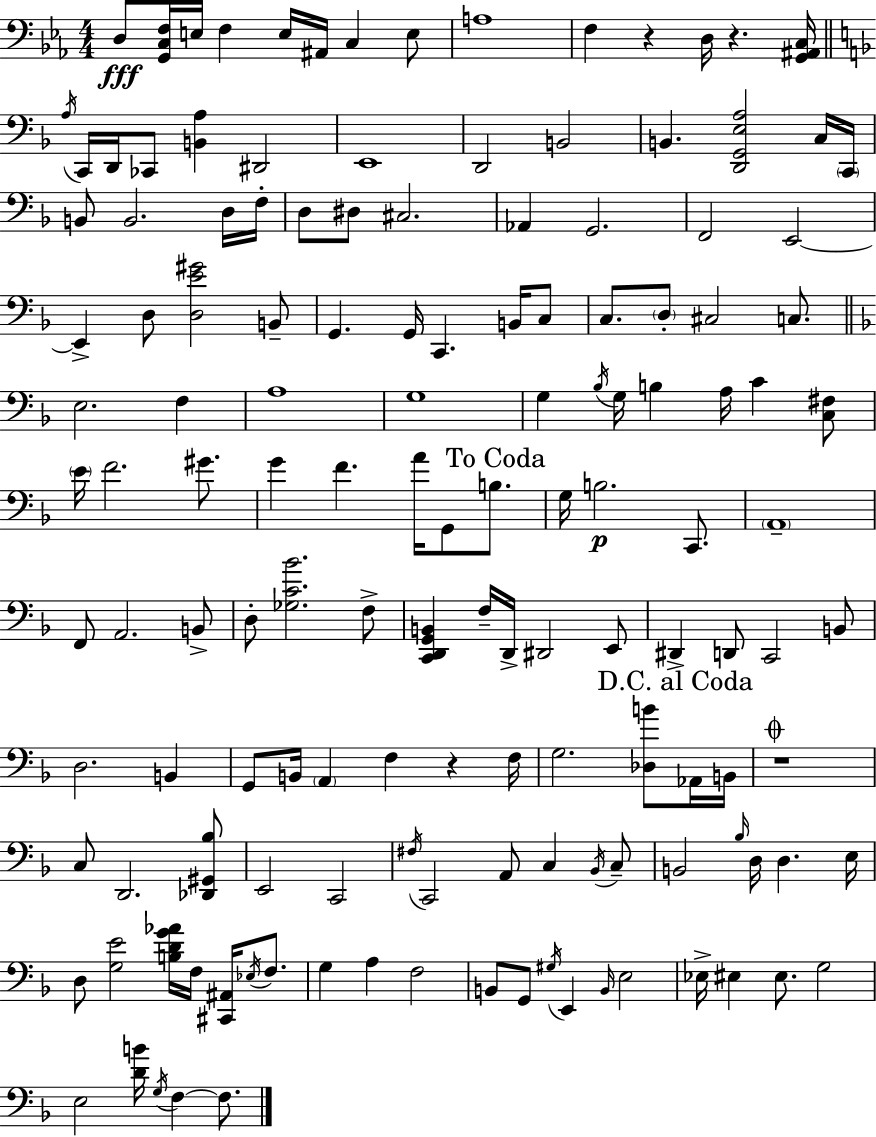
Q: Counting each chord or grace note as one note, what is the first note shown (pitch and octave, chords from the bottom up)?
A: D3